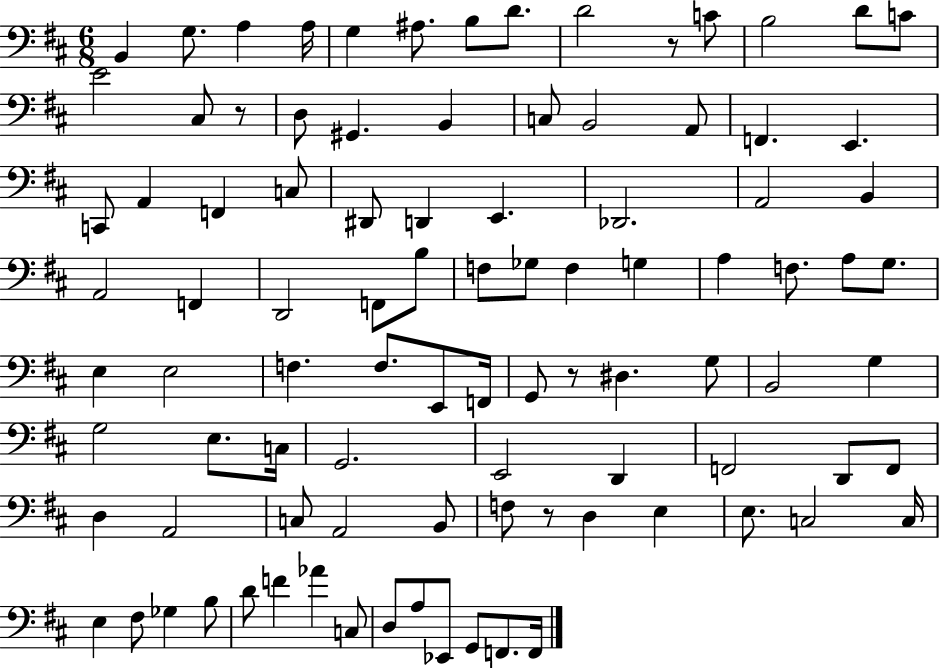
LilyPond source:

{
  \clef bass
  \numericTimeSignature
  \time 6/8
  \key d \major
  b,4 g8. a4 a16 | g4 ais8. b8 d'8. | d'2 r8 c'8 | b2 d'8 c'8 | \break e'2 cis8 r8 | d8 gis,4. b,4 | c8 b,2 a,8 | f,4. e,4. | \break c,8 a,4 f,4 c8 | dis,8 d,4 e,4. | des,2. | a,2 b,4 | \break a,2 f,4 | d,2 f,8 b8 | f8 ges8 f4 g4 | a4 f8. a8 g8. | \break e4 e2 | f4. f8. e,8 f,16 | g,8 r8 dis4. g8 | b,2 g4 | \break g2 e8. c16 | g,2. | e,2 d,4 | f,2 d,8 f,8 | \break d4 a,2 | c8 a,2 b,8 | f8 r8 d4 e4 | e8. c2 c16 | \break e4 fis8 ges4 b8 | d'8 f'4 aes'4 c8 | d8 a8 ees,8 g,8 f,8. f,16 | \bar "|."
}